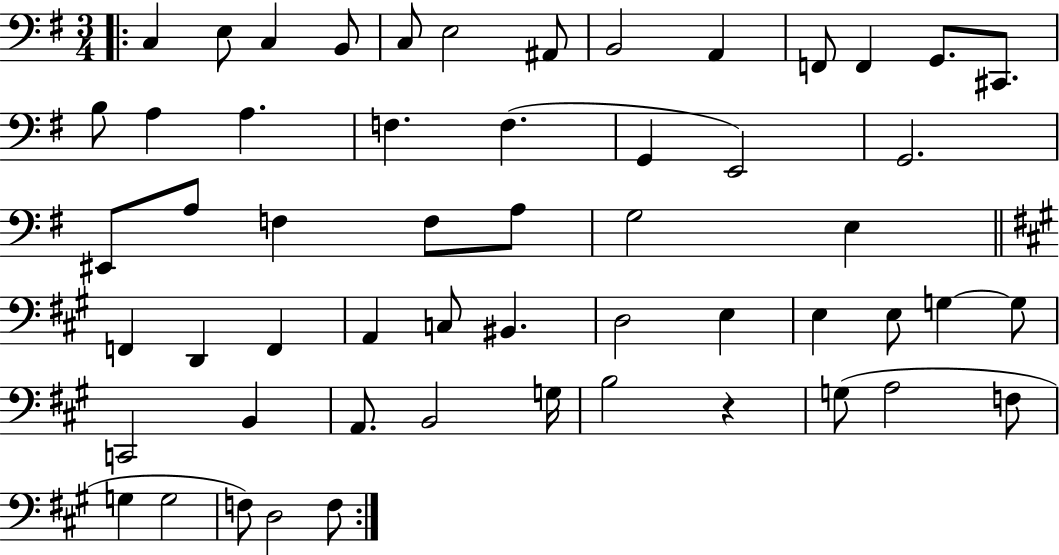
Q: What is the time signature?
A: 3/4